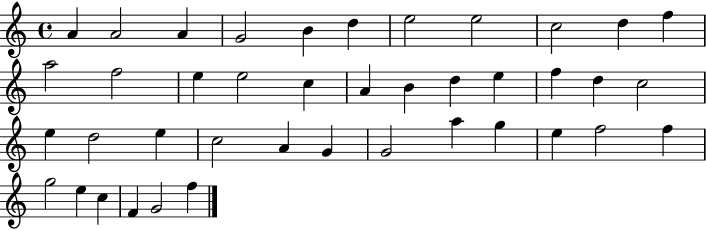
{
  \clef treble
  \time 4/4
  \defaultTimeSignature
  \key c \major
  a'4 a'2 a'4 | g'2 b'4 d''4 | e''2 e''2 | c''2 d''4 f''4 | \break a''2 f''2 | e''4 e''2 c''4 | a'4 b'4 d''4 e''4 | f''4 d''4 c''2 | \break e''4 d''2 e''4 | c''2 a'4 g'4 | g'2 a''4 g''4 | e''4 f''2 f''4 | \break g''2 e''4 c''4 | f'4 g'2 f''4 | \bar "|."
}